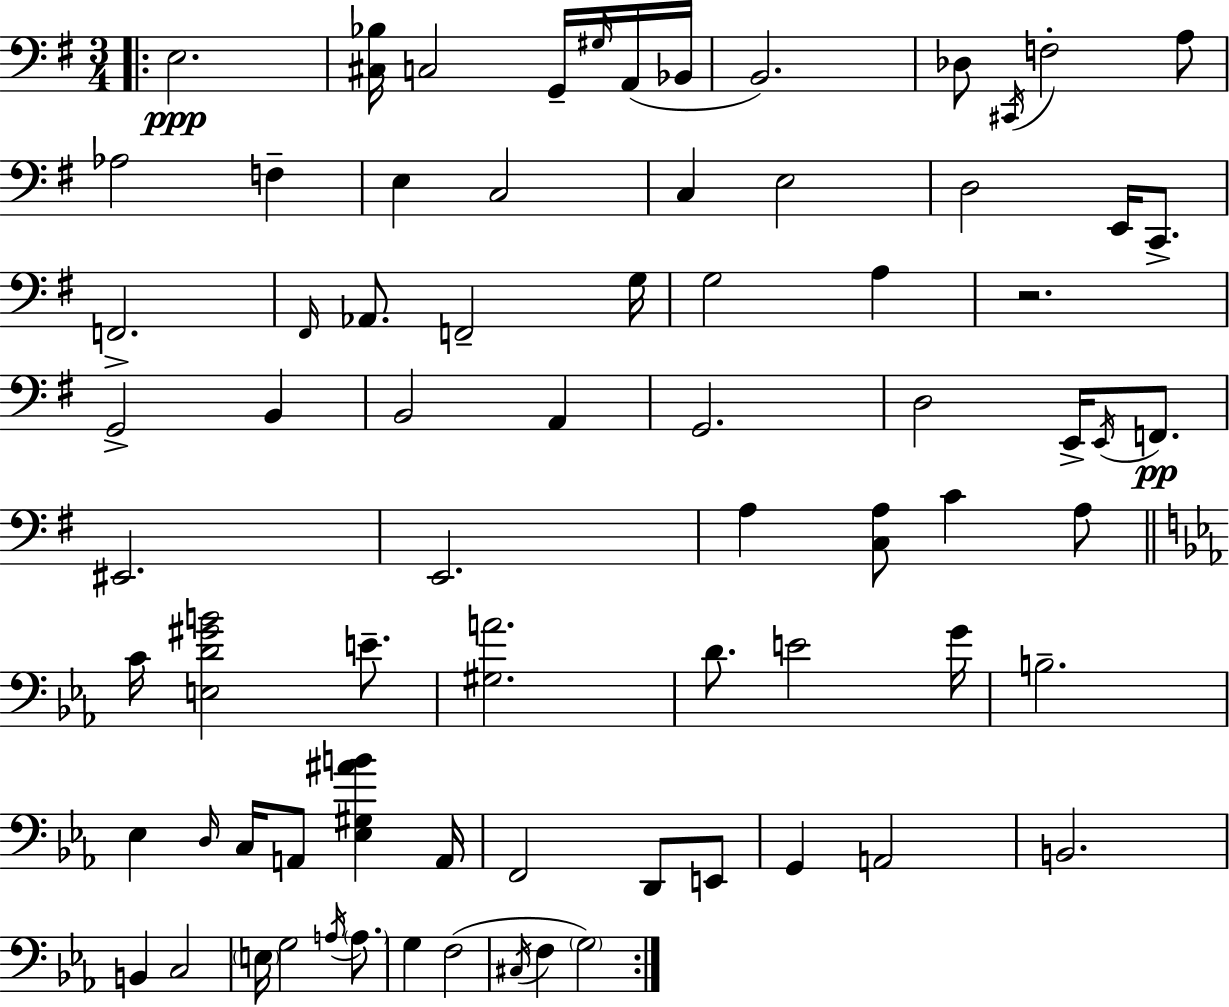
{
  \clef bass
  \numericTimeSignature
  \time 3/4
  \key e \minor
  \repeat volta 2 { \bar ".|:" e2.\ppp | <cis bes>16 c2 g,16-- \grace { gis16 } a,16( bes,16 | b,2.) | des8 \acciaccatura { cis,16 } f2-. a8 | \break aes2 f4-- | e4 c2 | c4 e2 | d2 e,16 c,8.-> | \break f,2.-> | \grace { fis,16 } aes,8. f,2-- g16 | g2 a4 | r2. | \break g,2-> b,4 | b,2 a,4 | g,2. | d2 e,16-> \acciaccatura { e,16 } f,8.\pp | \break eis,2. | e,2. | a4 <c a>8 c'4 a8 | \bar "||" \break \key c \minor c'16 <e d' gis' b'>2 e'8.-- | <gis a'>2. | d'8. e'2 g'16 | b2.-- | \break ees4 \grace { d16 } c16 a,8 <ees gis ais' b'>4 a,16 | f,2 d,8 e,8 | g,4 a,2 | b,2. | \break b,4 c2 | \parenthesize e16 g2 \acciaccatura { a16 } \parenthesize a8. | g4 f2( | \acciaccatura { cis16 } f4 \parenthesize g2) | \break }
}